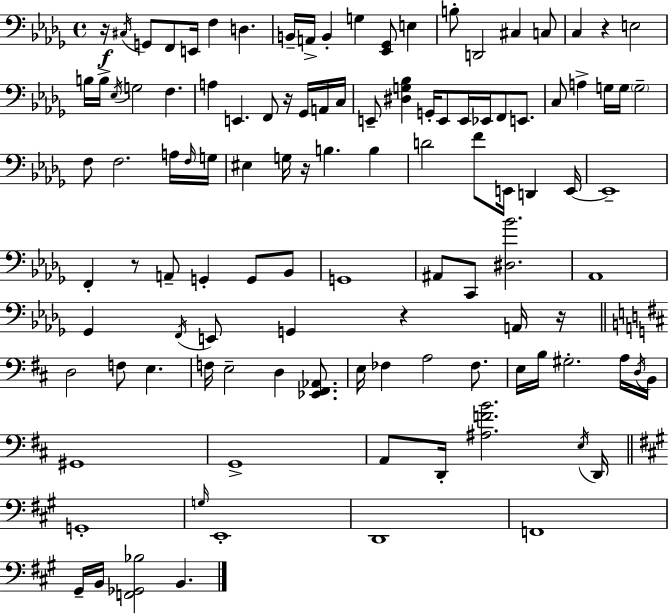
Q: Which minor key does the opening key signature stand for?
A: Bb minor